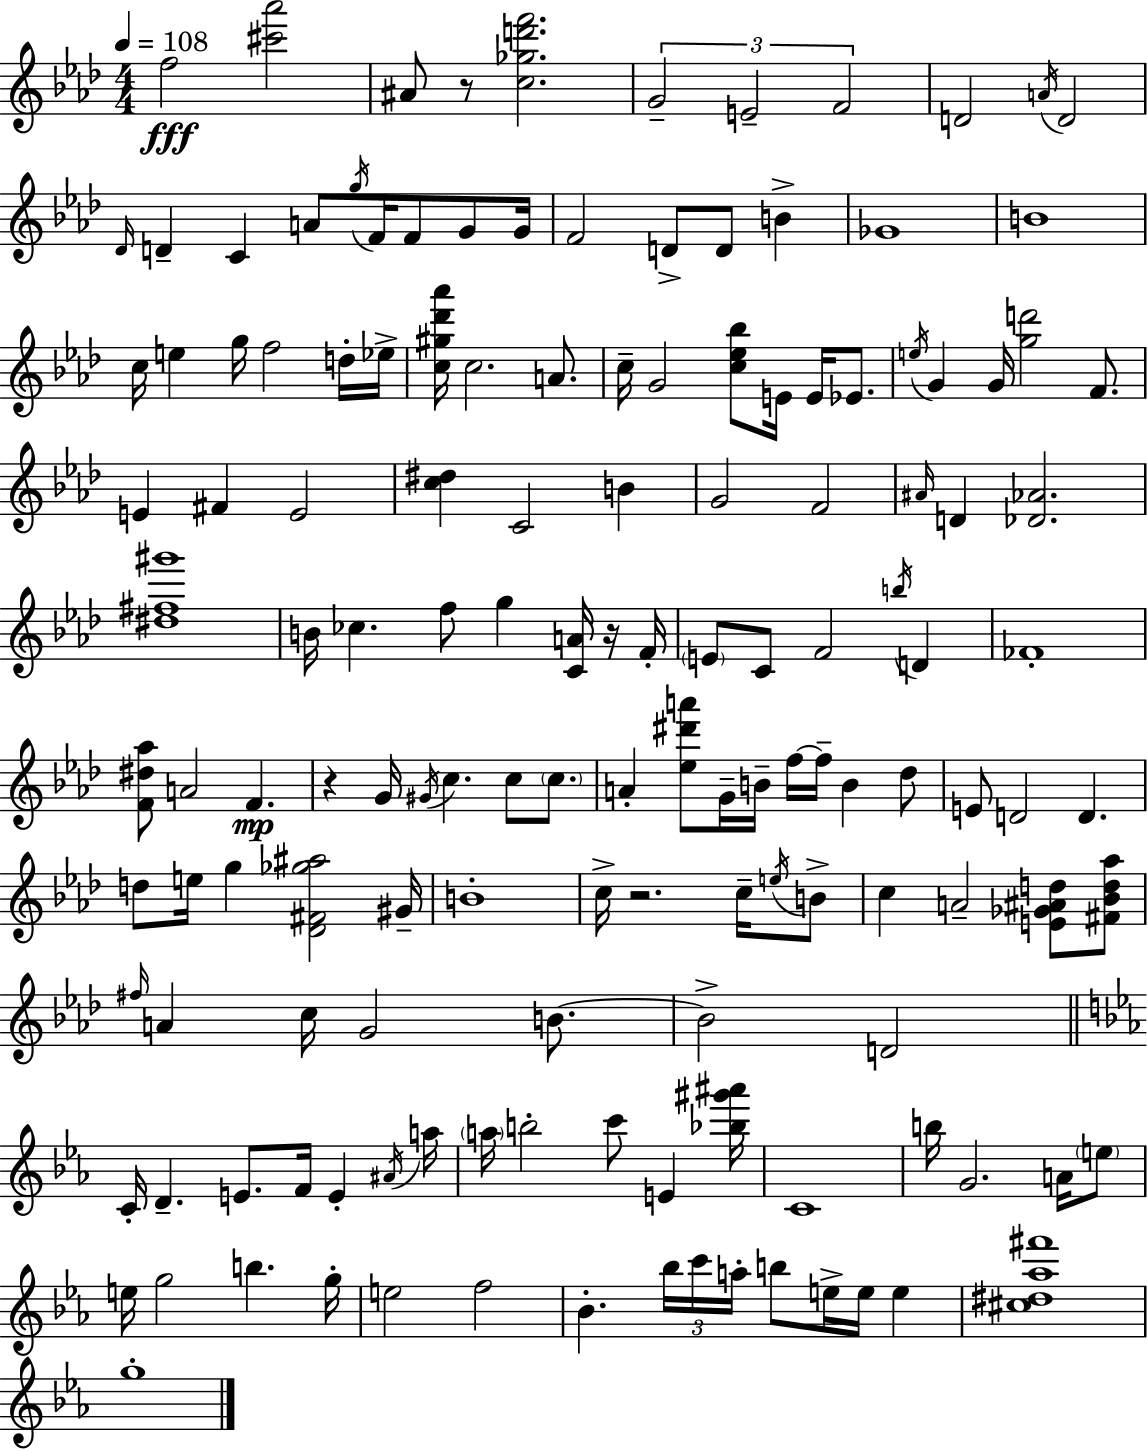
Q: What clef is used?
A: treble